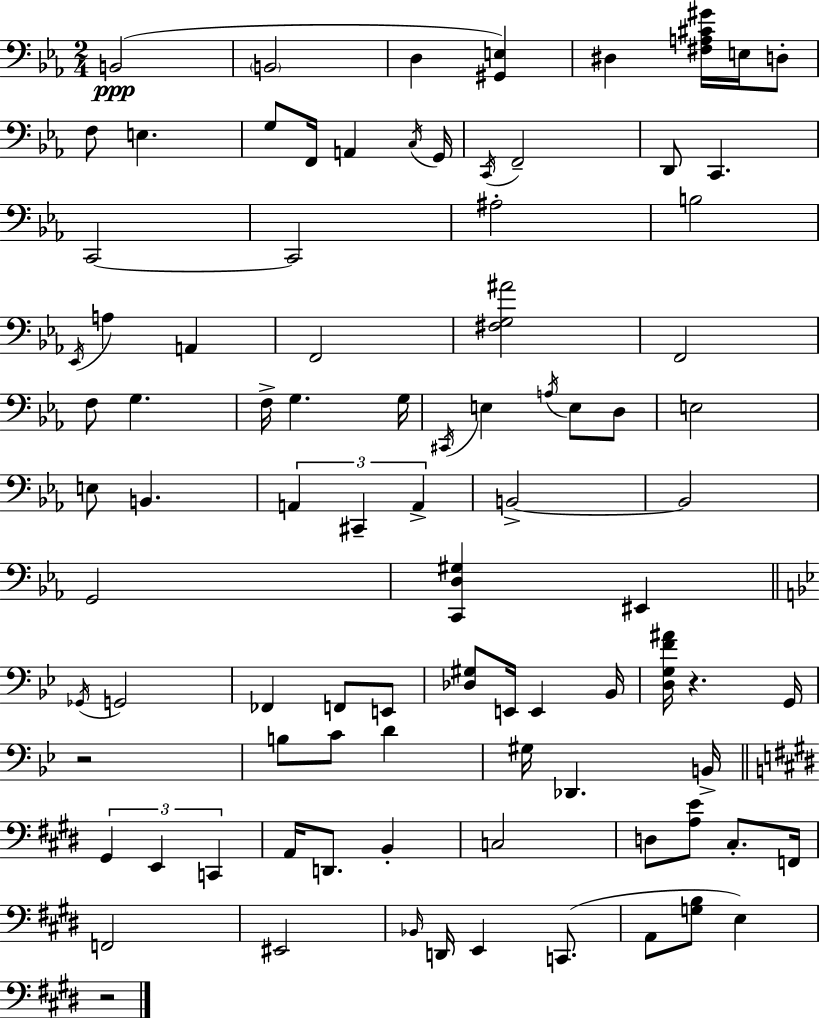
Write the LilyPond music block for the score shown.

{
  \clef bass
  \numericTimeSignature
  \time 2/4
  \key ees \major
  b,2(\ppp | \parenthesize b,2 | d4 <gis, e>4) | dis4 <fis a cis' gis'>16 e16 d8-. | \break f8 e4. | g8 f,16 a,4 \acciaccatura { c16 } g,16 | \acciaccatura { c,16 } f,2-- | d,8 c,4. | \break c,2~ | c,2 | ais2-. | b2 | \break \acciaccatura { ees,16 } a4 a,4 | f,2 | <fis g ais'>2 | f,2 | \break f8 g4. | f16-> g4. g16 | \acciaccatura { cis,16 } e4 \acciaccatura { a16 } e8 d8 | e2 | \break e8 b,4. | \tuplet 3/2 { a,4 cis,4-- a,4-> } | b,2->~ | b,2 | \break g,2 | <c, d gis>4 eis,4 | \bar "||" \break \key g \minor \acciaccatura { ges,16 } g,2 | fes,4 f,8 e,8 | <des gis>8 e,16 e,4 bes,16 | <d g f' ais'>16 r4. g,16 | \break r2 | b8 c'8 d'4 | gis16 des,4. b,16-> | \bar "||" \break \key e \major \tuplet 3/2 { gis,4 e,4 c,4 } | a,16 d,8. b,4-. | c2 | d8 <a e'>8 cis8.-. f,16 | \break f,2 | eis,2 | \grace { bes,16 } d,16 e,4 c,8.( | a,8 <g b>8 e4) | \break r2 | \bar "|."
}